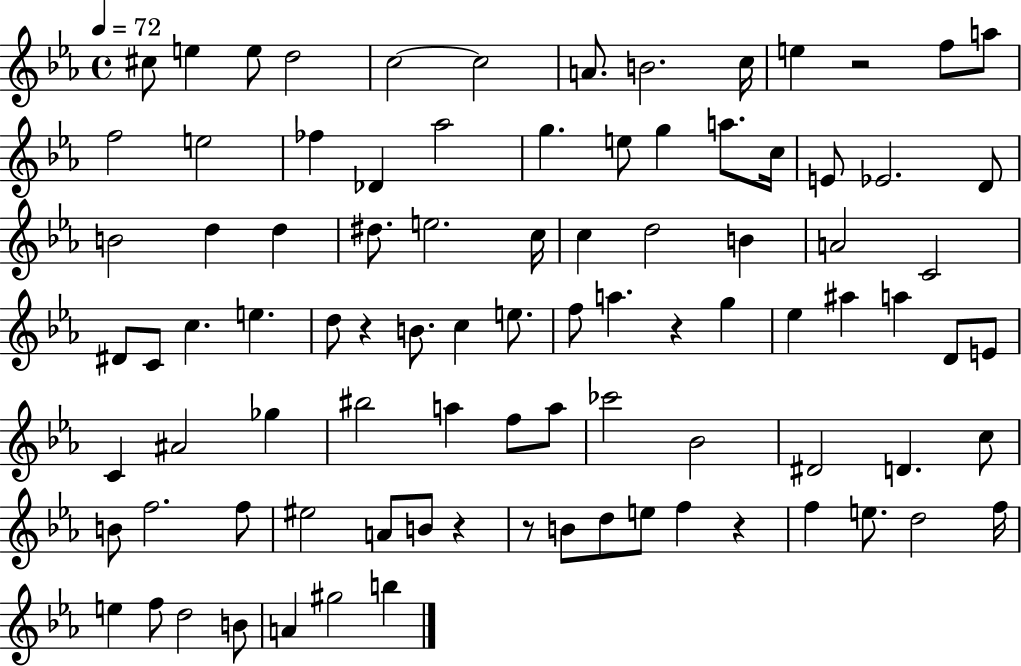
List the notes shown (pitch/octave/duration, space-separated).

C#5/e E5/q E5/e D5/h C5/h C5/h A4/e. B4/h. C5/s E5/q R/h F5/e A5/e F5/h E5/h Fb5/q Db4/q Ab5/h G5/q. E5/e G5/q A5/e. C5/s E4/e Eb4/h. D4/e B4/h D5/q D5/q D#5/e. E5/h. C5/s C5/q D5/h B4/q A4/h C4/h D#4/e C4/e C5/q. E5/q. D5/e R/q B4/e. C5/q E5/e. F5/e A5/q. R/q G5/q Eb5/q A#5/q A5/q D4/e E4/e C4/q A#4/h Gb5/q B#5/h A5/q F5/e A5/e Cb6/h Bb4/h D#4/h D4/q. C5/e B4/e F5/h. F5/e E#5/h A4/e B4/e R/q R/e B4/e D5/e E5/e F5/q R/q F5/q E5/e. D5/h F5/s E5/q F5/e D5/h B4/e A4/q G#5/h B5/q